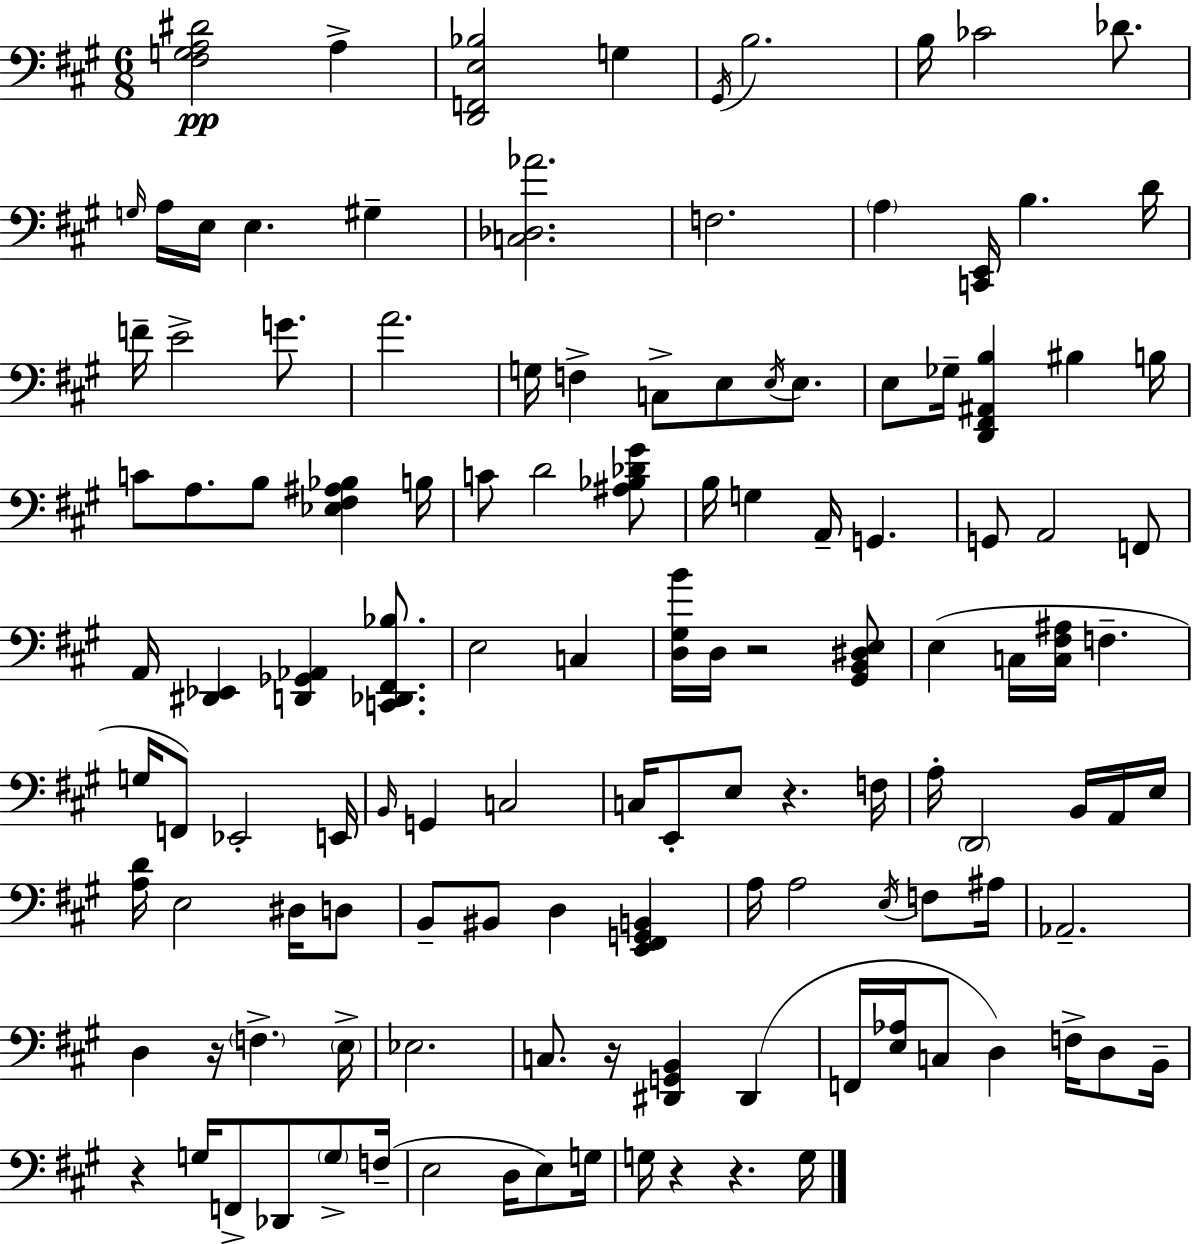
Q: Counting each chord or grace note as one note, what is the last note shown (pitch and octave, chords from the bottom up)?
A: G3